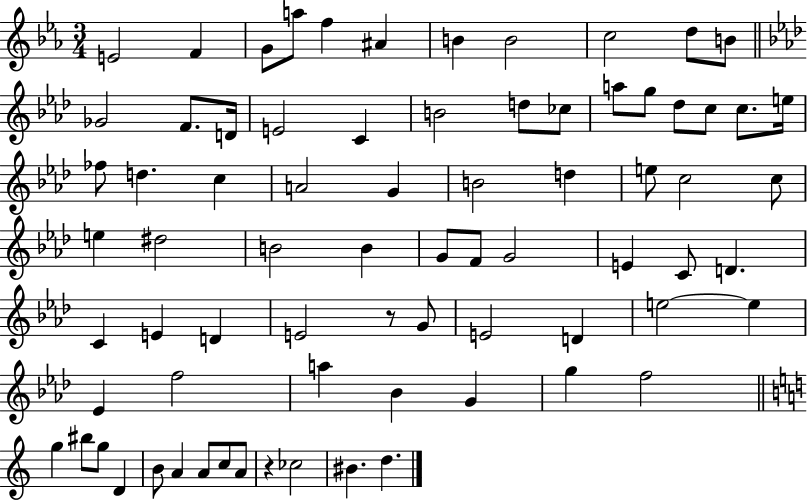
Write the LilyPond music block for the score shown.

{
  \clef treble
  \numericTimeSignature
  \time 3/4
  \key ees \major
  e'2 f'4 | g'8 a''8 f''4 ais'4 | b'4 b'2 | c''2 d''8 b'8 | \break \bar "||" \break \key aes \major ges'2 f'8. d'16 | e'2 c'4 | b'2 d''8 ces''8 | a''8 g''8 des''8 c''8 c''8. e''16 | \break fes''8 d''4. c''4 | a'2 g'4 | b'2 d''4 | e''8 c''2 c''8 | \break e''4 dis''2 | b'2 b'4 | g'8 f'8 g'2 | e'4 c'8 d'4. | \break c'4 e'4 d'4 | e'2 r8 g'8 | e'2 d'4 | e''2~ e''4 | \break ees'4 f''2 | a''4 bes'4 g'4 | g''4 f''2 | \bar "||" \break \key c \major g''4 bis''8 g''8 d'4 | b'8 a'4 a'8 c''8 a'8 | r4 ces''2 | bis'4. d''4. | \break \bar "|."
}